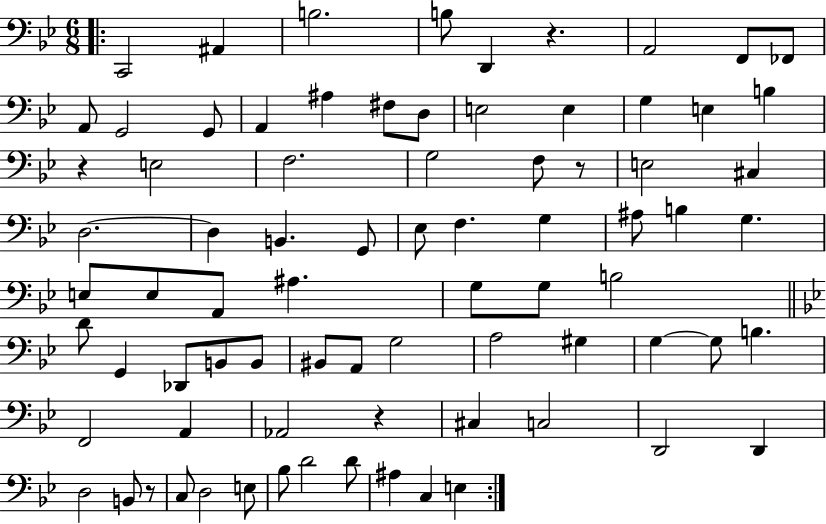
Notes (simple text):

C2/h A#2/q B3/h. B3/e D2/q R/q. A2/h F2/e Fb2/e A2/e G2/h G2/e A2/q A#3/q F#3/e D3/e E3/h E3/q G3/q E3/q B3/q R/q E3/h F3/h. G3/h F3/e R/e E3/h C#3/q D3/h. D3/q B2/q. G2/e Eb3/e F3/q. G3/q A#3/e B3/q G3/q. E3/e E3/e A2/e A#3/q. G3/e G3/e B3/h D4/e G2/q Db2/e B2/e B2/e B#2/e A2/e G3/h A3/h G#3/q G3/q G3/e B3/q. F2/h A2/q Ab2/h R/q C#3/q C3/h D2/h D2/q D3/h B2/e R/e C3/e D3/h E3/e Bb3/e D4/h D4/e A#3/q C3/q E3/q